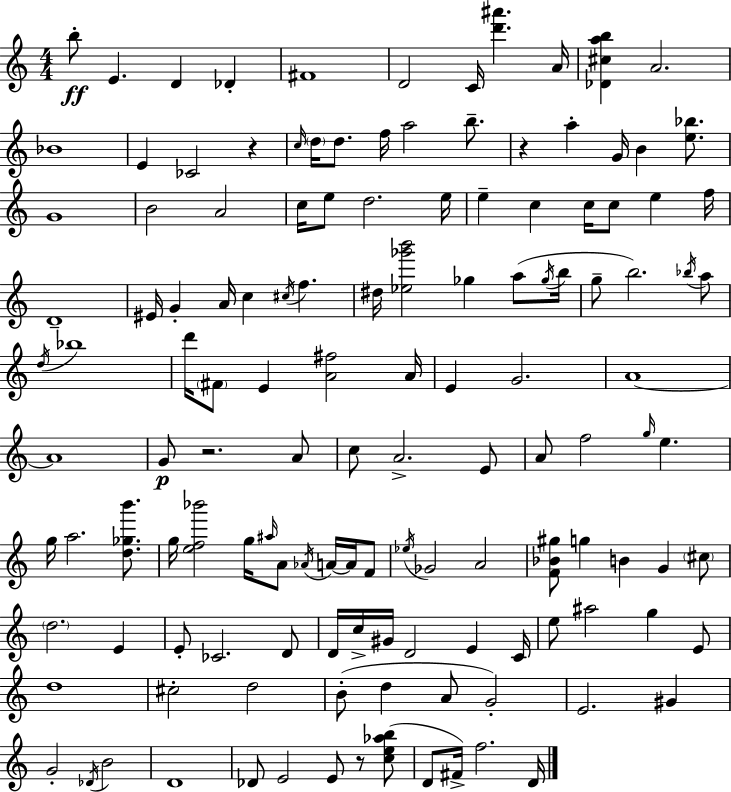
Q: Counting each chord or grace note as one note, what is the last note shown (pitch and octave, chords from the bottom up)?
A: D4